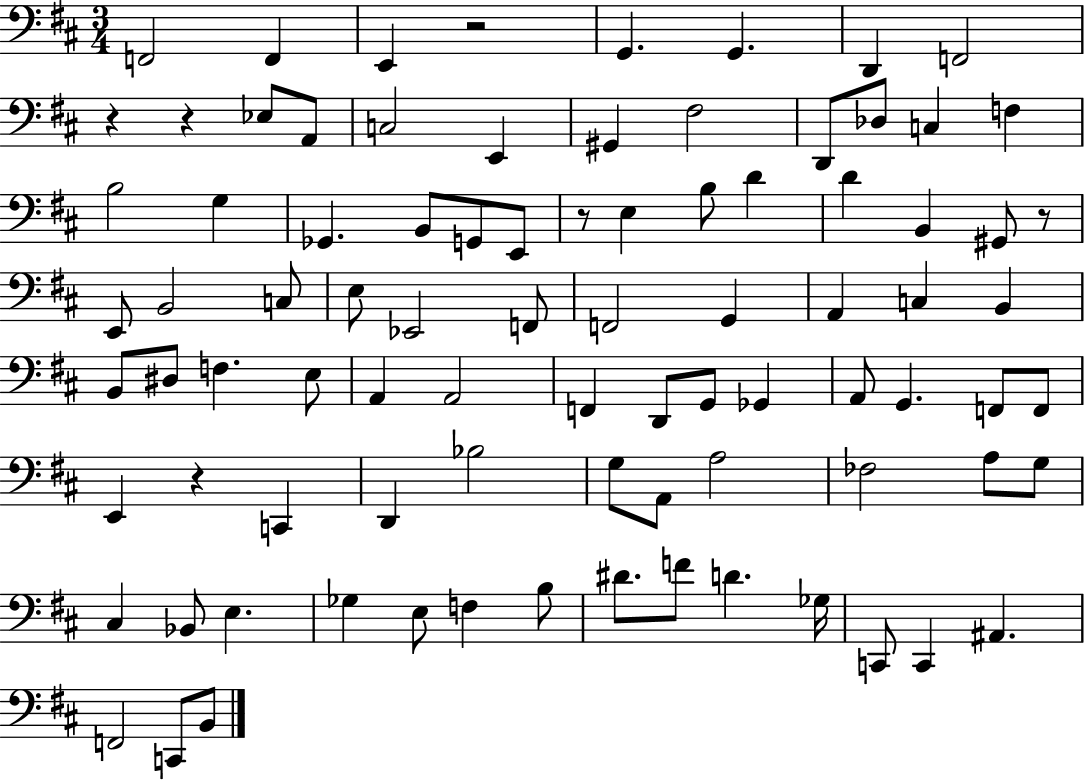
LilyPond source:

{
  \clef bass
  \numericTimeSignature
  \time 3/4
  \key d \major
  f,2 f,4 | e,4 r2 | g,4. g,4. | d,4 f,2 | \break r4 r4 ees8 a,8 | c2 e,4 | gis,4 fis2 | d,8 des8 c4 f4 | \break b2 g4 | ges,4. b,8 g,8 e,8 | r8 e4 b8 d'4 | d'4 b,4 gis,8 r8 | \break e,8 b,2 c8 | e8 ees,2 f,8 | f,2 g,4 | a,4 c4 b,4 | \break b,8 dis8 f4. e8 | a,4 a,2 | f,4 d,8 g,8 ges,4 | a,8 g,4. f,8 f,8 | \break e,4 r4 c,4 | d,4 bes2 | g8 a,8 a2 | fes2 a8 g8 | \break cis4 bes,8 e4. | ges4 e8 f4 b8 | dis'8. f'8 d'4. ges16 | c,8 c,4 ais,4. | \break f,2 c,8 b,8 | \bar "|."
}